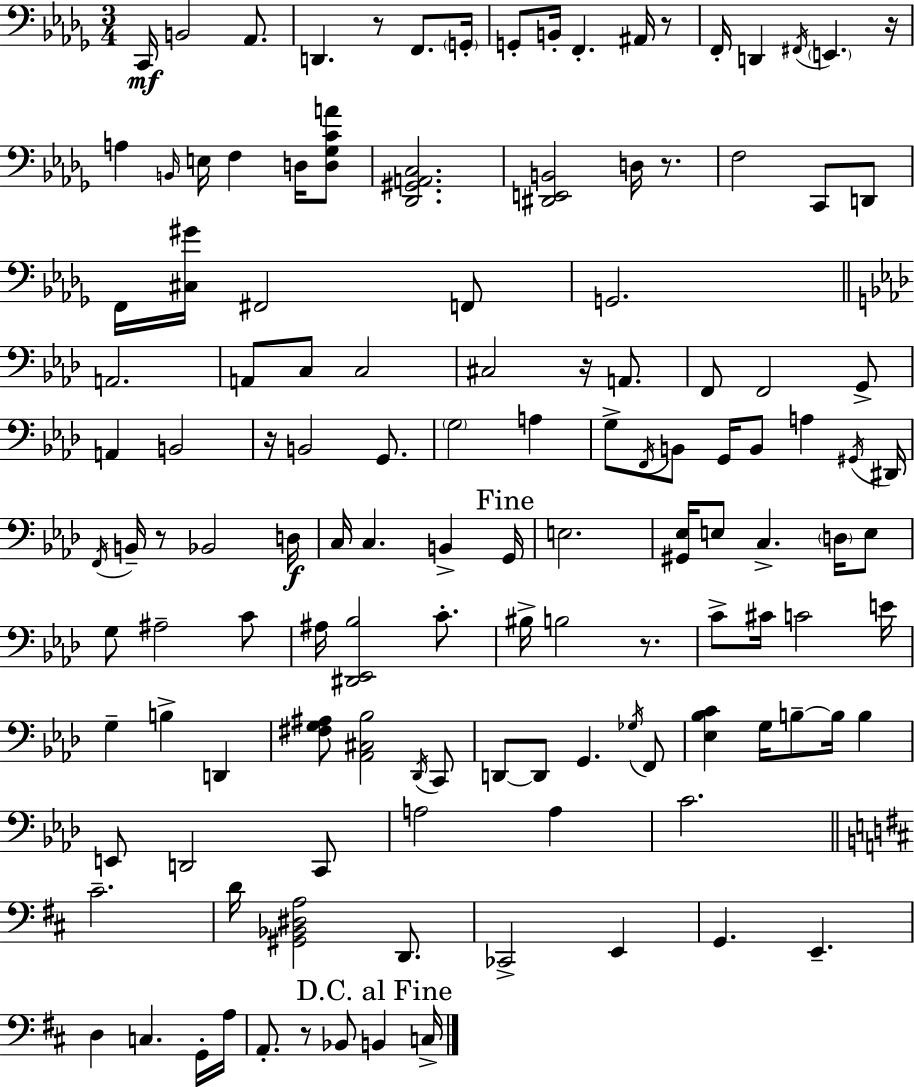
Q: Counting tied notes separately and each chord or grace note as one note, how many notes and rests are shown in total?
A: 128